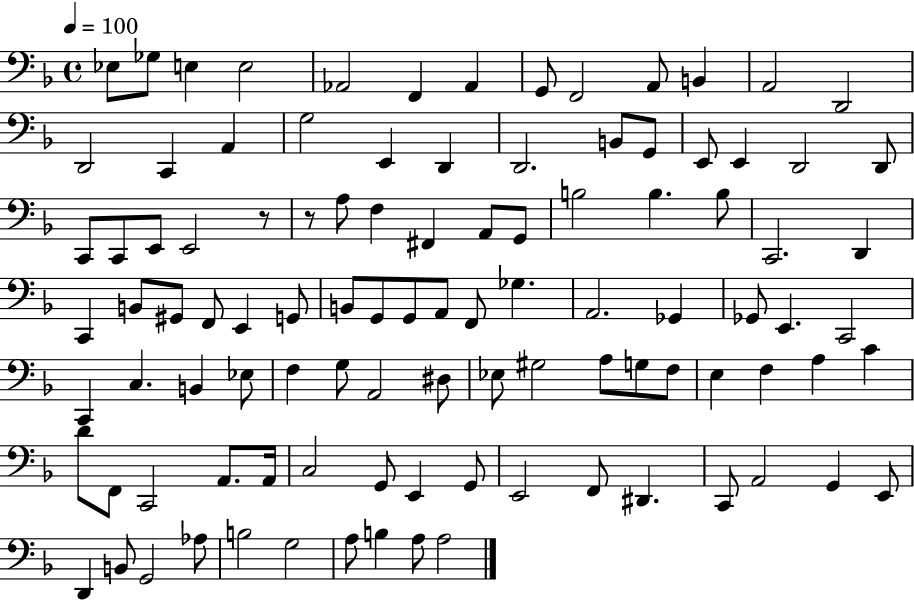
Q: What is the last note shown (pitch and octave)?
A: A3